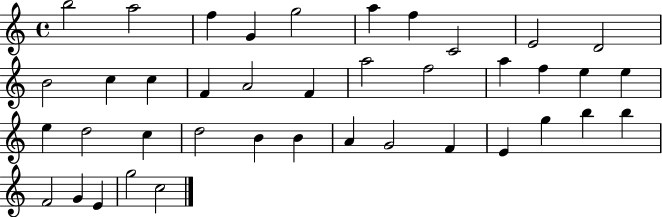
{
  \clef treble
  \time 4/4
  \defaultTimeSignature
  \key c \major
  b''2 a''2 | f''4 g'4 g''2 | a''4 f''4 c'2 | e'2 d'2 | \break b'2 c''4 c''4 | f'4 a'2 f'4 | a''2 f''2 | a''4 f''4 e''4 e''4 | \break e''4 d''2 c''4 | d''2 b'4 b'4 | a'4 g'2 f'4 | e'4 g''4 b''4 b''4 | \break f'2 g'4 e'4 | g''2 c''2 | \bar "|."
}